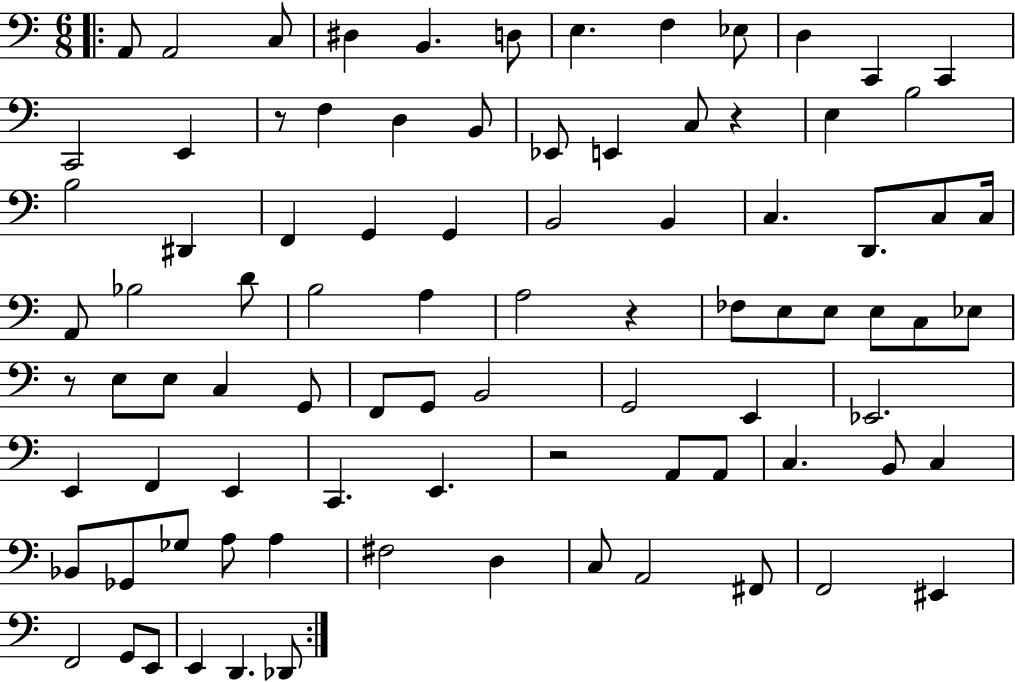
{
  \clef bass
  \numericTimeSignature
  \time 6/8
  \key c \major
  \repeat volta 2 { \bar ".|:" a,8 a,2 c8 | dis4 b,4. d8 | e4. f4 ees8 | d4 c,4 c,4 | \break c,2 e,4 | r8 f4 d4 b,8 | ees,8 e,4 c8 r4 | e4 b2 | \break b2 dis,4 | f,4 g,4 g,4 | b,2 b,4 | c4. d,8. c8 c16 | \break a,8 bes2 d'8 | b2 a4 | a2 r4 | fes8 e8 e8 e8 c8 ees8 | \break r8 e8 e8 c4 g,8 | f,8 g,8 b,2 | g,2 e,4 | ees,2. | \break e,4 f,4 e,4 | c,4. e,4. | r2 a,8 a,8 | c4. b,8 c4 | \break bes,8 ges,8 ges8 a8 a4 | fis2 d4 | c8 a,2 fis,8 | f,2 eis,4 | \break f,2 g,8 e,8 | e,4 d,4. des,8 | }
}